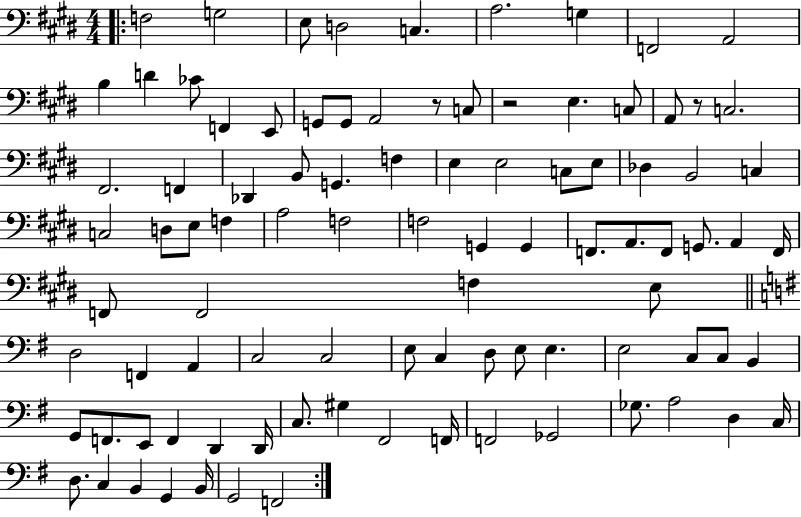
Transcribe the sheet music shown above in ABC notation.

X:1
T:
M:4/4
L:1/8
K:E clef=bass
|: =F,4 =G,4 | E, =D,4 =C,3 | A,6 =G,2 | =F,,4 A,,4 |
B,2 =D2 _C =F,,2 E,, | =G,, =G,, A,,4 z =C, | z4 E,3 =C, | A,, z =C,6 |
F,,6 =F,,2 | _D,,2 B,, =G,,3 =F,2 | E,2 E,4 =C, E, | _D,2 B,,4 =C,2 |
=C,4 =D, E, =F,2 | A,4 =F,4 | =F,4 =G,,2 =G,,2 | =F,,3/2 A,,3/2 =F,, =G,,3/2 A,,2 =F,,/2 |
=F,, =F,,4 =F,2 E, ||
K:G clef=bass
D,4 =F,,2 A,,2 | C,4 C,4 | E, C,2 D, E, E,3 | E,4 C, C, B,,2 |
G,, =F,,3/2 E,, =F,,2 D,,2 D,,/2 | C,3/2 ^G,2 F,,4 =F,,/2 | =F,,4 _G,,4 | _G,3/2 A,4 D,2 C,/2 |
D,3/2 C,2 B,,2 G,,2 B,,/2 | G,,4 =F,,4 :|